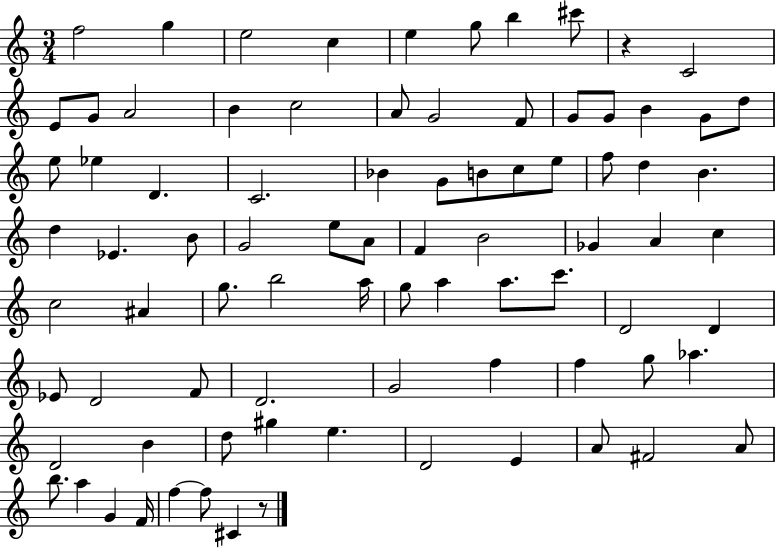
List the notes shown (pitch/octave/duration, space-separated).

F5/h G5/q E5/h C5/q E5/q G5/e B5/q C#6/e R/q C4/h E4/e G4/e A4/h B4/q C5/h A4/e G4/h F4/e G4/e G4/e B4/q G4/e D5/e E5/e Eb5/q D4/q. C4/h. Bb4/q G4/e B4/e C5/e E5/e F5/e D5/q B4/q. D5/q Eb4/q. B4/e G4/h E5/e A4/e F4/q B4/h Gb4/q A4/q C5/q C5/h A#4/q G5/e. B5/h A5/s G5/e A5/q A5/e. C6/e. D4/h D4/q Eb4/e D4/h F4/e D4/h. G4/h F5/q F5/q G5/e Ab5/q. D4/h B4/q D5/e G#5/q E5/q. D4/h E4/q A4/e F#4/h A4/e B5/e. A5/q G4/q F4/s F5/q F5/e C#4/q R/e